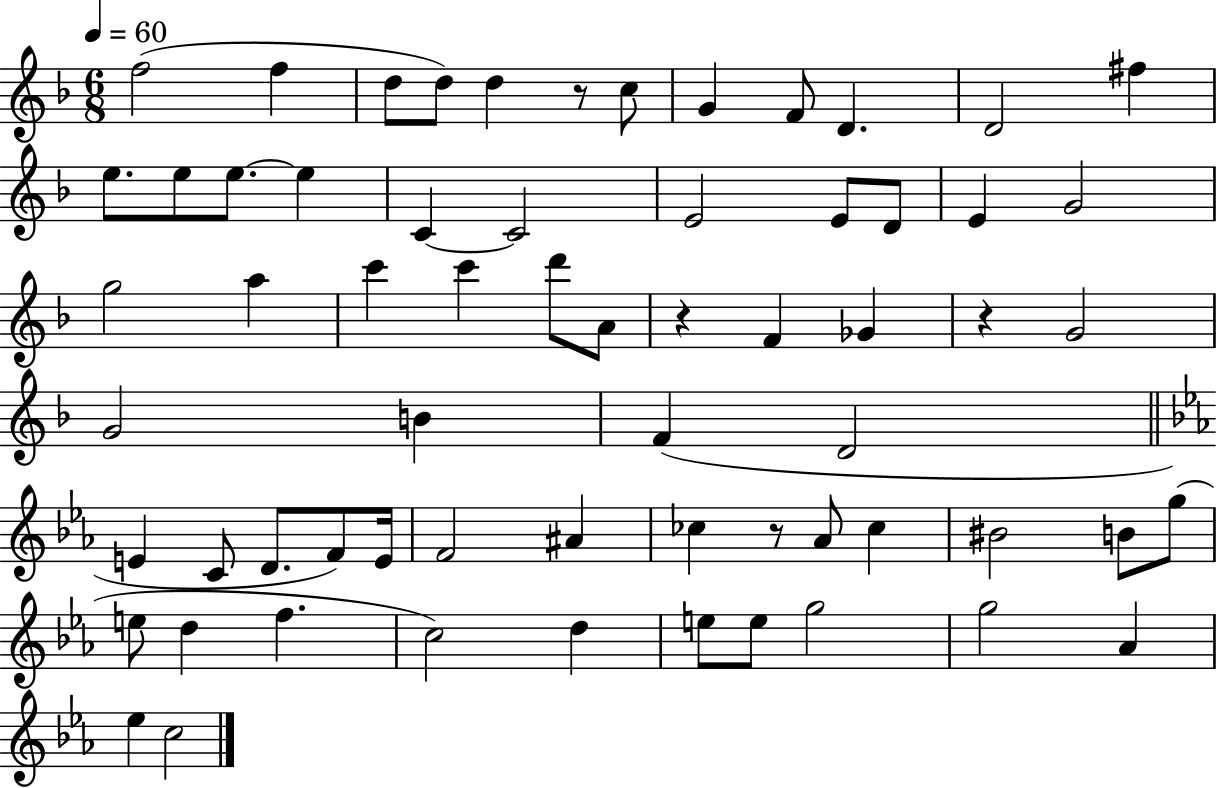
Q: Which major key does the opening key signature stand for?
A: F major